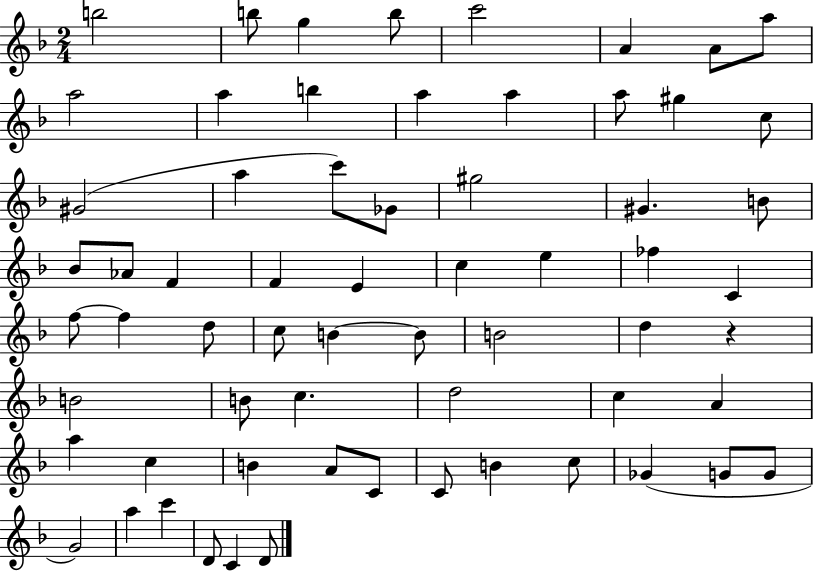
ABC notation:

X:1
T:
M:2/4
L:1/8
K:F
=b4 | =b g2 =b | c'4 | A2 A a |
a4 | a2 =b2 | a2 a2 | a ^g2 c |
(^G4 | a2 c') _G | ^g4 | ^G3 =B |
B _A F2 | F2 E2 | c2 e2 | _f2 C2 |
f- f2 d | c =B2- =B | =B4 | d2 z2 |
=B4 | =B c3 | d4 | c2 A2 |
a2 c2 | =B2 A C | C =B2 c | (_G2 =G =G |
G4) | a2 c'2 | D C2 D |]